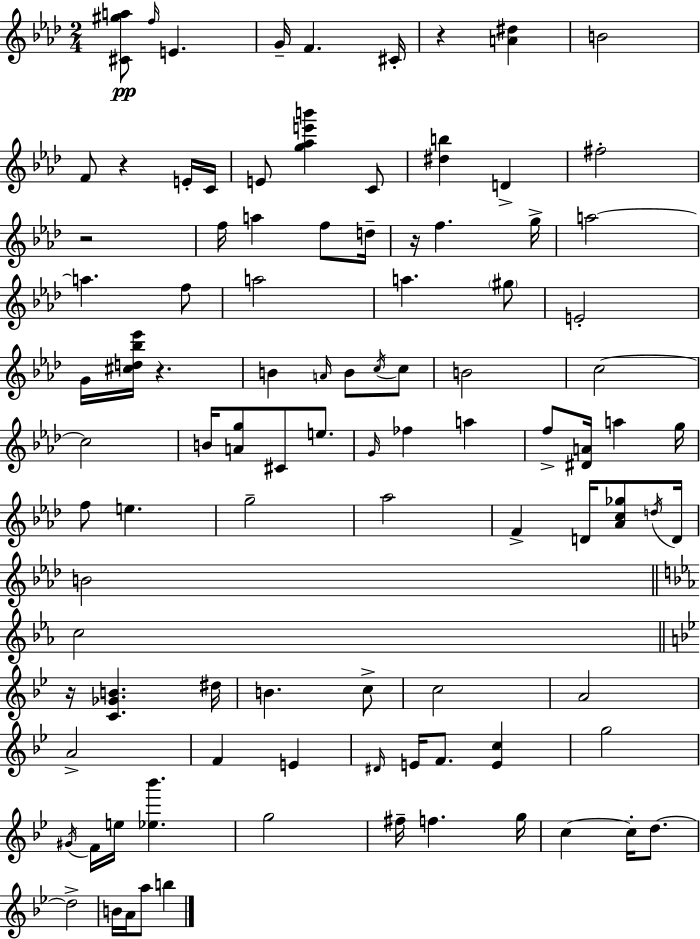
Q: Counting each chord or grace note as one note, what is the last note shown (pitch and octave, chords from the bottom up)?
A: B5